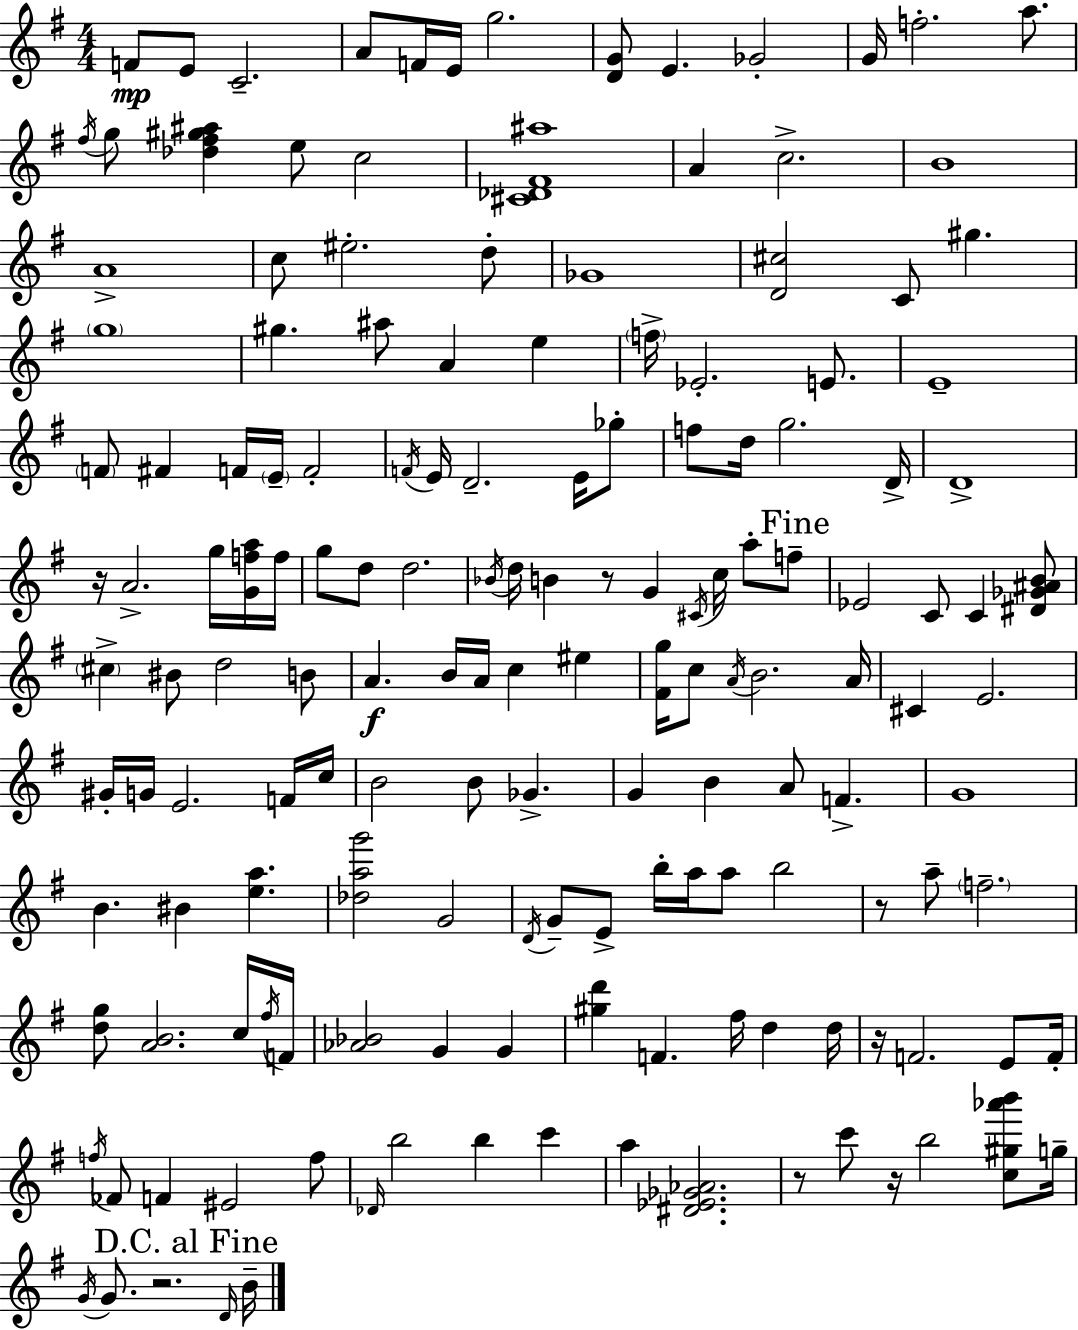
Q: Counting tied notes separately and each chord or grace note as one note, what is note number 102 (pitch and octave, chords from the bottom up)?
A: G4